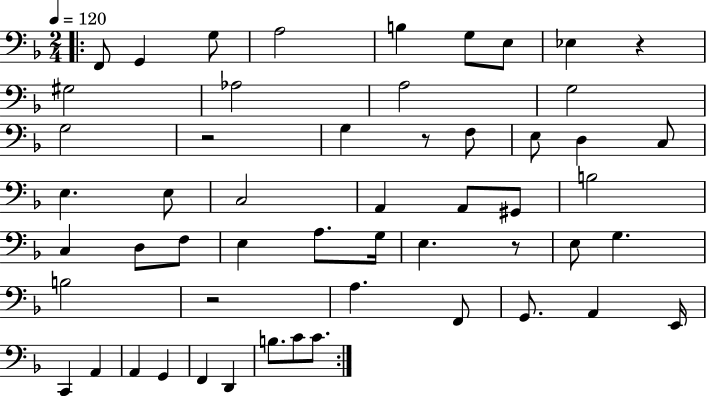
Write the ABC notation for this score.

X:1
T:
M:2/4
L:1/8
Q:1/4=120
K:F clef=bass
|: F,, G,,2 G, | A,4 | =B,2 G, E, | _E,2 z2 |
^G,4 | _A,4 | A,4 | G,4 |
G,4 | z4 | G,2 z F, | E, D,2 C, |
E,3 E, | C,4 | A,,2 A,, ^G,, | =B,4 |
C,2 D, F, | E,2 A,3/2 G,/2 | E,3 z | E, G,3 |
=B,4 | z4 | A,3 F,, | G,,3/2 A,,2 E,,/2 |
C,,2 A,,2 | A,,2 G,,2 | F,,2 D,,2 | =B,3/2 C C3/2 :|